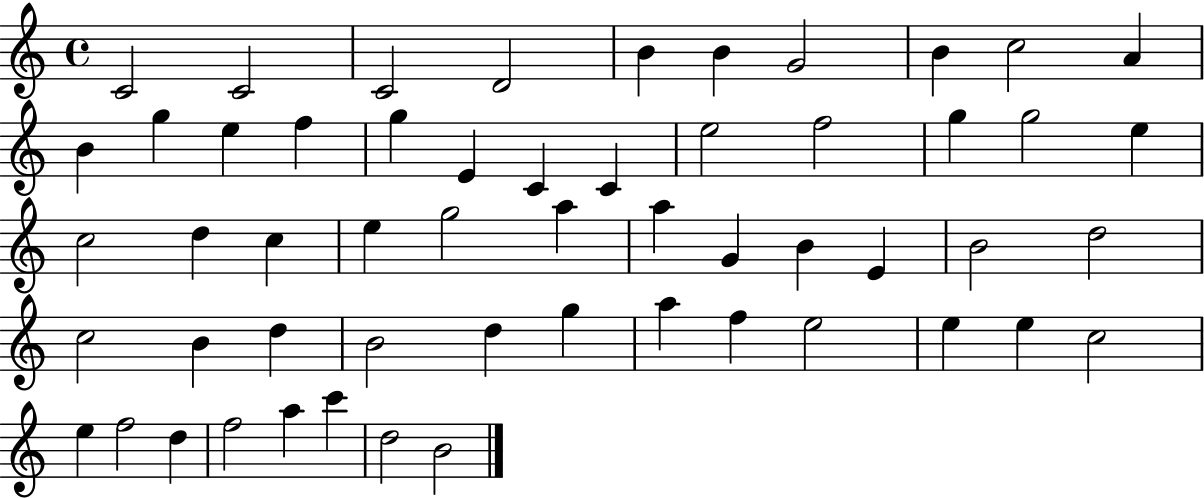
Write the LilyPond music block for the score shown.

{
  \clef treble
  \time 4/4
  \defaultTimeSignature
  \key c \major
  c'2 c'2 | c'2 d'2 | b'4 b'4 g'2 | b'4 c''2 a'4 | \break b'4 g''4 e''4 f''4 | g''4 e'4 c'4 c'4 | e''2 f''2 | g''4 g''2 e''4 | \break c''2 d''4 c''4 | e''4 g''2 a''4 | a''4 g'4 b'4 e'4 | b'2 d''2 | \break c''2 b'4 d''4 | b'2 d''4 g''4 | a''4 f''4 e''2 | e''4 e''4 c''2 | \break e''4 f''2 d''4 | f''2 a''4 c'''4 | d''2 b'2 | \bar "|."
}